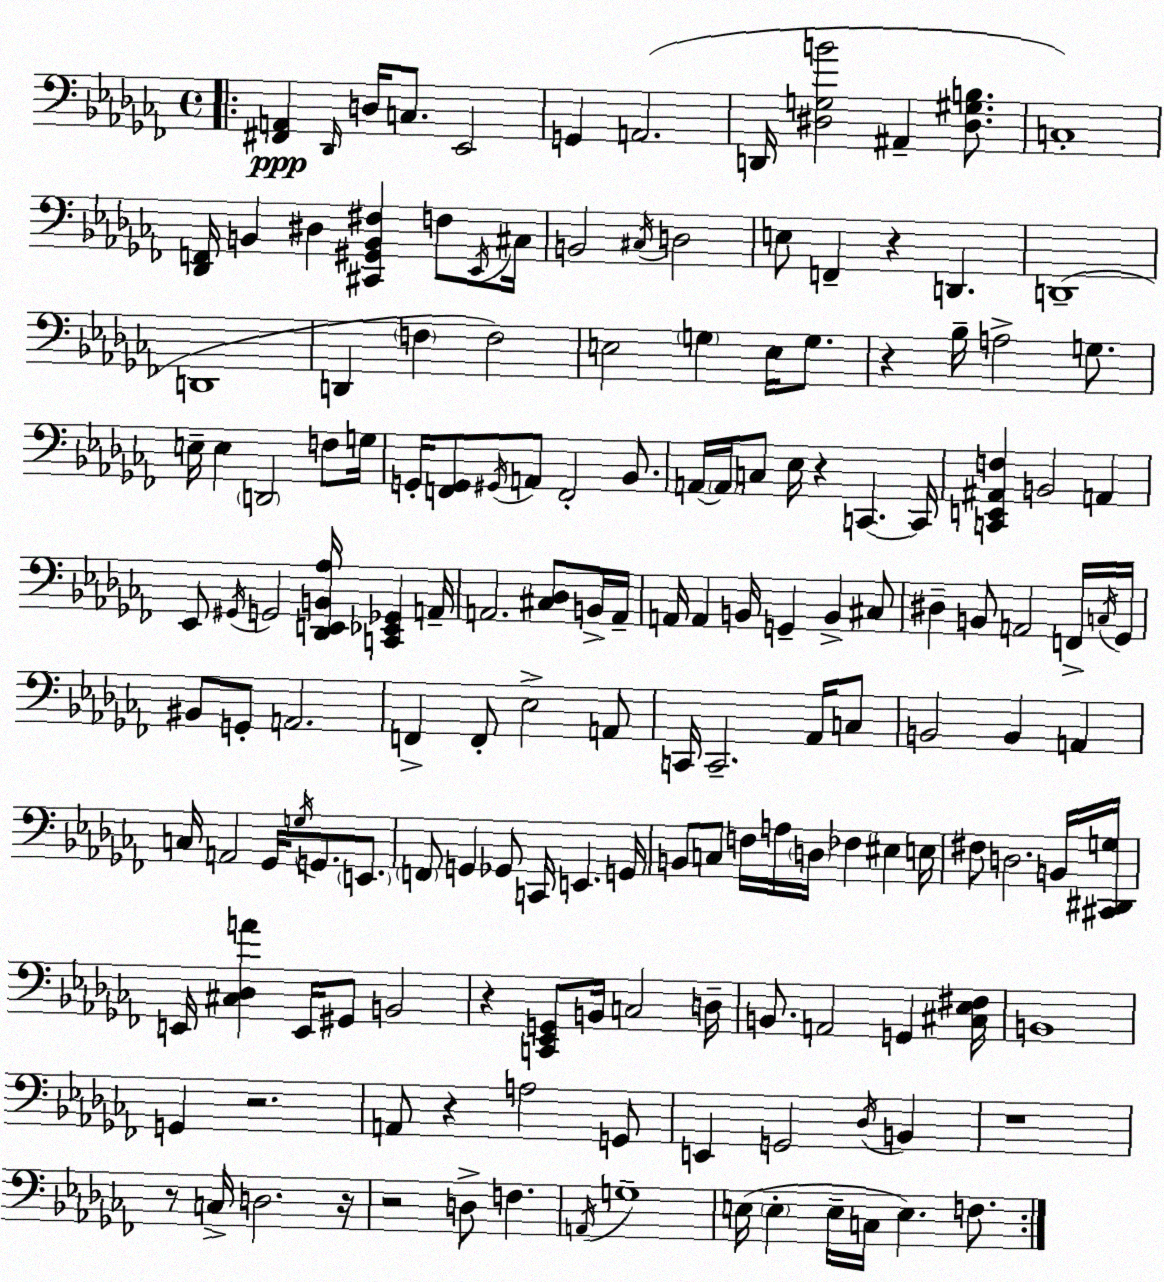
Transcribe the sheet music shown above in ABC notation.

X:1
T:
M:C
L:1/8
K:Abm clef=bass
|: !ppp![^F,,=A,,]2 {D,,/2} =D,/2 =C,3/2 E,,4 | =G,,2 (=A,,6 | =D,,/2 [^D,=G,=B]4 !tenuto!^A,,2 [^D,^G,=B,]3/2 | .=C,8) |
[D,,=F,,]/2 =B,,2 ^D,2 [^C,,^G,,=B,,^F,]2 =F, {/E,,/2} ^C,/2 | =B,,4 {/^C,/2} =D,4 | =E, !tenuto!=F,,2 z2 =D,,3 | (!tenuto!=D,,8 |
=D,,8 | =D,,2 =F,2 =F,4) | =E,4 =G,2 =E,/2 =G,3/2 | z2 !tenuto!B,/2 !accent!=A,4 =G,3/2 |
!tenuto!=E,/2 =E,2 =D,,4 =F, =G,/2 | .=G,,/2 [=F,,=G,,] {/^G,,/2} =A,, .=F,,4 B,,3/2 | =A,,/2- =A,,/2 =C, E,/2 z2 =C,,3- =C,,/2 | [=C,,=E,,^A,,=F,]2 =B,,4 =A,,2 |
E,, {/^G,,/2} =G,,4 [D,,=E,,=B,,A,]/2 [=C,,_E,,_G,,]2 !tenuto!=A,,/2 | =A,,6 [^C,D,] !accent!=B,,/2 !tenuto!=A,,/2 | =A,,/2 =A,,2 =B,,/2 !tenuto!=G,,2 !accent!=B,,2 ^C, | !tenuto!^D,2 =B,, =A,,4 !accent!=F,,/2 {/=C,/2} G,,/2 |
^B,, .=G,, =A,,6 | !accent!=F,,2 .=F,, !accent!E,4 =A,, | =C,,/2 !tenuto!=C,,6 A,,/2 =C, | =B,,4 =B,,2 =A,,2 |
=C,/2 =A,,4 G,,/2 {/=G,/2} =G,,3/2 =E,,3/2 | =F,, =G,,2 _G,, =C,,/2 =E,,3 =G,,/2 | =B,, =C, =F,/2 =A,/2 =D,/2 _F,2 ^E,2 =E,/2 | ^F, =D,6 =B,,/2 [^C,,^D,,=G,]/2 |
=E,,/2 [^C,D,=A]2 =E,,/2 ^G,, =B,,4 | z2 [=C,,E,,=G,,] =B,,/2 =C,4 !tenuto!=D,/2 | =B,,3/2 =A,,4 =G,,2 [^C,E,^F,]/2 | =B,,8 |
=G,,2 z6 | =A,, z2 =A,4 =G,, | =E,,2 =G,,4 {/D,/2} =B,,2 | z8 |
z !accent!=C,/2 =D,6 z/2 | z4 !accent!=D, =F,3 | {/=A,,/2} !tenuto!=G,8 | (=E,/2 .=E,2 !tenuto!=E,/2 =C,/2 =E,3) =F,3/2 :|